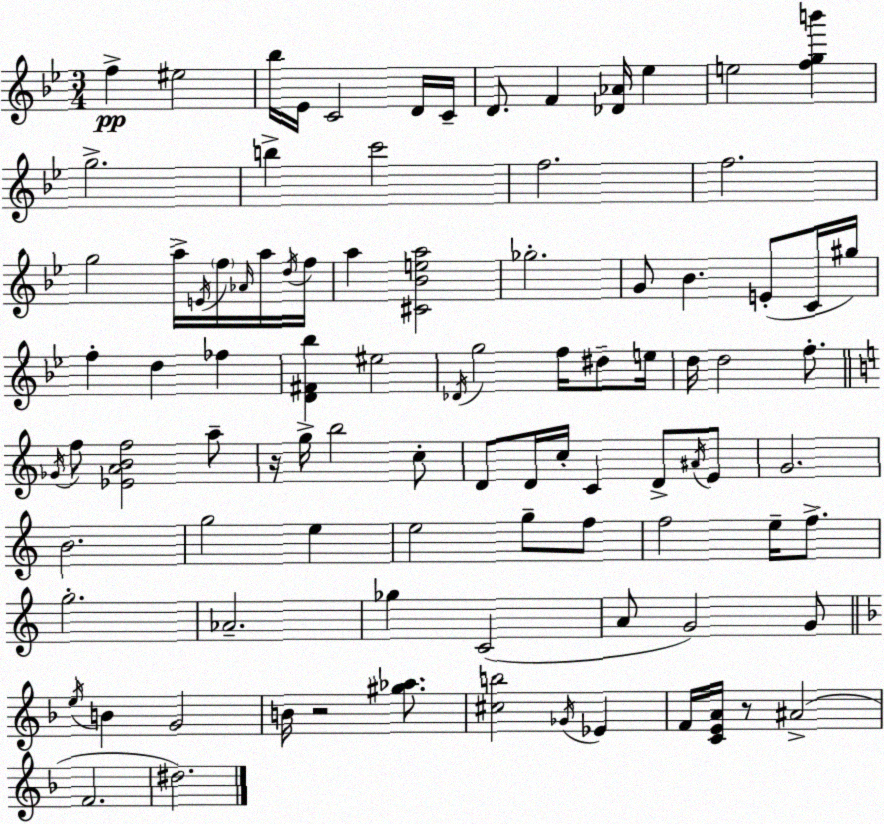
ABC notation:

X:1
T:
M:3/4
L:1/8
K:Bb
!pp!!accent!f2 ^e4 | b/2 E/2 C4 D/2 !tenuto!C/2 | D3/2 F2 [_D_A]/2 e2 | =e4 [fg=b']2 |
!accent!g6 | !accent!=b2 c'4 | f6 | f6 |
g4 !accent!a/2 {/=E/2} f/2 {_A/2} =a/2 {/d/2} f/2 | a2 [^CB=ea]4 | ._g6 | G B3 (.=E C/2 ^g/2) |
.f2 d2 _f2 | [D^Fb]2 ^e4 | {/_D/2} g4 f/2 !tenuto!^d =e/2 | d/2 d4 .f3/2 ||
K:Am
{/_G/2} f [_EABf]4 !tenuto!a | z/2 !accent!g/2 b4 .c | D D/2 .c/2 C2 !accent!D {/^A/2} E | G6 |
B6 | g4 e2 | e4 !tenuto!g f | f4 !tenuto!e/2 !accent!f3/2 |
.g6 | !tenuto!_A6 | _g2 (C4 | A G4) G ||
K:F
{/e/2} =B2 G4 | =B/2 z4 [^g_a]3/2 | [^c=b]4 {/_G/2} _E2 | F/2 [CEA]/2 z (!accent!^A4 |
F6 | ^d6) |]